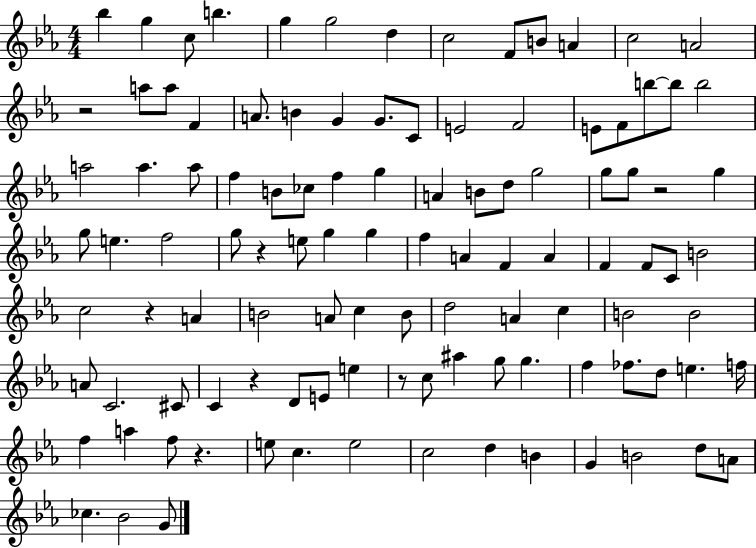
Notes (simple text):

Bb5/q G5/q C5/e B5/q. G5/q G5/h D5/q C5/h F4/e B4/e A4/q C5/h A4/h R/h A5/e A5/e F4/q A4/e. B4/q G4/q G4/e. C4/e E4/h F4/h E4/e F4/e B5/e B5/e B5/h A5/h A5/q. A5/e F5/q B4/e Cb5/e F5/q G5/q A4/q B4/e D5/e G5/h G5/e G5/e R/h G5/q G5/e E5/q. F5/h G5/e R/q E5/e G5/q G5/q F5/q A4/q F4/q A4/q F4/q F4/e C4/e B4/h C5/h R/q A4/q B4/h A4/e C5/q B4/e D5/h A4/q C5/q B4/h B4/h A4/e C4/h. C#4/e C4/q R/q D4/e E4/e E5/q R/e C5/e A#5/q G5/e G5/q. F5/q Fb5/e. D5/e E5/q. F5/s F5/q A5/q F5/e R/q. E5/e C5/q. E5/h C5/h D5/q B4/q G4/q B4/h D5/e A4/e Cb5/q. Bb4/h G4/e